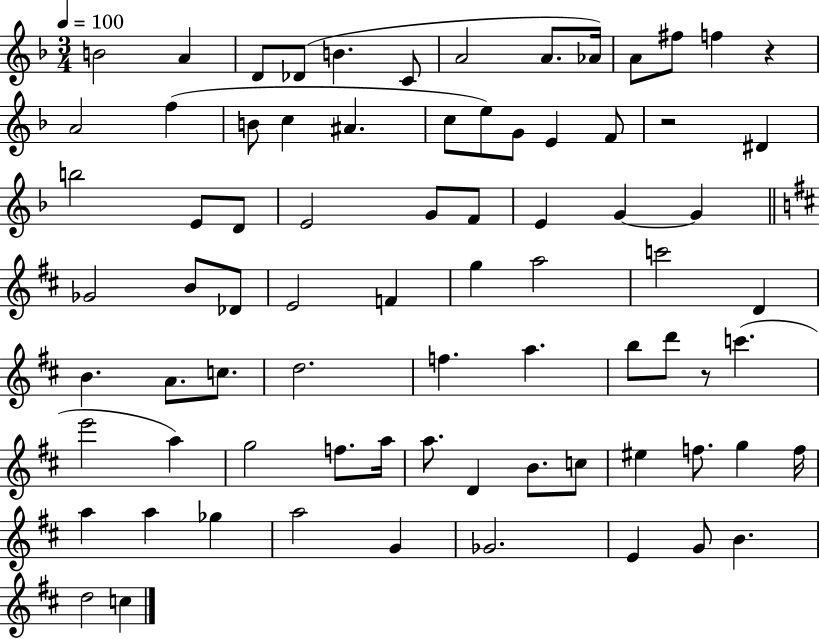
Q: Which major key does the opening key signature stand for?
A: F major